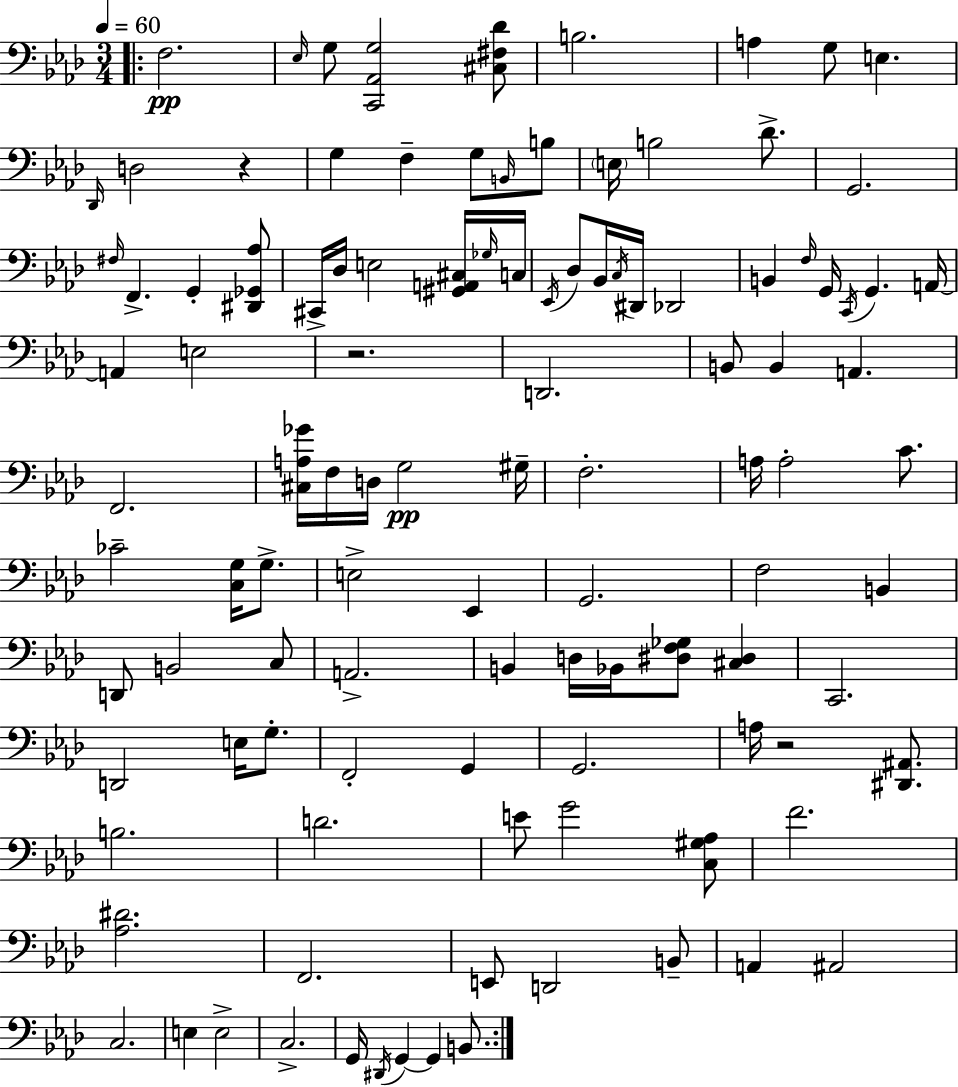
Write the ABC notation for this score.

X:1
T:
M:3/4
L:1/8
Q:1/4=60
K:Ab clef=bass
|: !pp!F,6 | {E,/2} G, [C,,A,,G,]4 [^C,^F,D] | =B,6 | =A,2 G, =E,3 |
{D,,/2} =D,4 z2 | G,2 !tenuto!F,2 G, {=B,,/2} =B, | =E,/2 =B,4 !accent!D3/2 | G,,6 |
{^F,/2} !accent!=F,,3 .G,,2 [^D,,_G,,A,] | !accent!^C,,/2 D,/2 =E,4 [^G,,=A,,^C,]/2 {_G,/2} =C,/2 | {/E,,/2} D, B,,/2 {/C,/2} ^D,,/2 _D,,4 | =B,,2 {F,/2} G,,/2 {/C,,/2} G,,3 =A,,/2- |
=A,,2 =E,4 | z6 | =D,,6 | =B,, =B,,2 =A,,3 |
F,,6 | [^C,=A,_G]/2 F,/2 =D,/2 !pp!=G,4 !tenuto!^G,/2 | .F,6 | =A,/2 .=A,4 C3/2 |
!tenuto!_C4 [=C,G,]/2 !accent!G,3/2 | !accent!=E,4 _E,,2 | G,,6 | F,4 =B,,2 |
=D,, =B,,4 C, | !accent!=A,,6 | =B,,2 =D,/2 _B,,/2 [^D,F,_G,] [^C,^D,]2 | C,,6 |
=D,,4 =E,/2 .G,3/2 | .F,,4 G,,2 | G,,6 | =A,/2 z4 [^D,,^A,,]3/2 |
=B,6 | =D6 | =E G4 [C,^G,A,] | F6 |
[A,^D]6 | F,,6 | =E,, =D,,4 !tenuto!=B,, | =A,,2 ^A,,4 |
C,6 | =E,2 !accent!=E,4 | !accent!C,6 | G,,/2 {/^D,,/2} G,,2- G,,2 =B,,3/2 :|